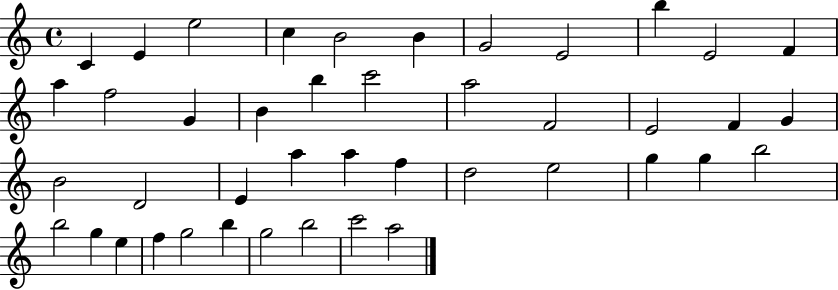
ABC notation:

X:1
T:
M:C
L:1/8
K:C
C2 E2 e4 | c2 B4 B2 | G4 E4 | b2 E4 F2 |
a2 f4 G2 | B2 b2 c'4 | a4 F4 | E4 F2 G2 |
B4 D4 | E2 a2 a2 f2 | d4 e4 | g2 g2 b4 |
b4 g2 e2 | f2 g4 b2 | g4 b4 | c'4 a4 |]